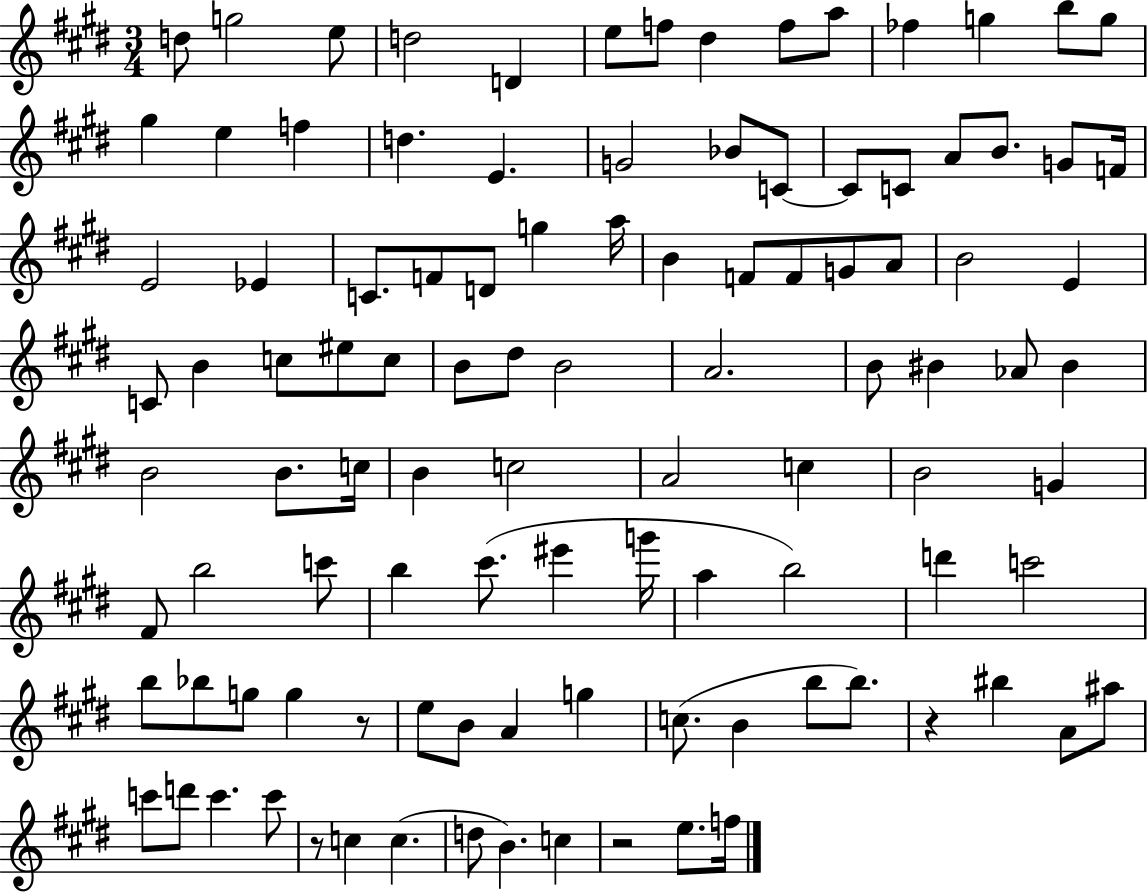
D5/e G5/h E5/e D5/h D4/q E5/e F5/e D#5/q F5/e A5/e Fb5/q G5/q B5/e G5/e G#5/q E5/q F5/q D5/q. E4/q. G4/h Bb4/e C4/e C4/e C4/e A4/e B4/e. G4/e F4/s E4/h Eb4/q C4/e. F4/e D4/e G5/q A5/s B4/q F4/e F4/e G4/e A4/e B4/h E4/q C4/e B4/q C5/e E#5/e C5/e B4/e D#5/e B4/h A4/h. B4/e B#4/q Ab4/e B#4/q B4/h B4/e. C5/s B4/q C5/h A4/h C5/q B4/h G4/q F#4/e B5/h C6/e B5/q C#6/e. E#6/q G6/s A5/q B5/h D6/q C6/h B5/e Bb5/e G5/e G5/q R/e E5/e B4/e A4/q G5/q C5/e. B4/q B5/e B5/e. R/q B#5/q A4/e A#5/e C6/e D6/e C6/q. C6/e R/e C5/q C5/q. D5/e B4/q. C5/q R/h E5/e. F5/s